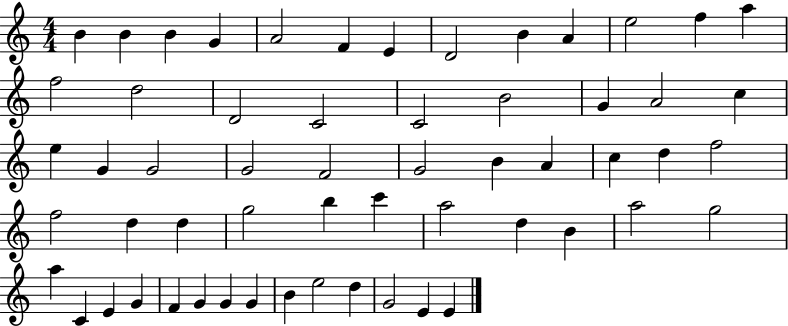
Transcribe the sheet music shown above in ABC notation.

X:1
T:
M:4/4
L:1/8
K:C
B2 B2 B2 G2 | A4 F2 E2 | D4 B2 A2 | e4 f2 a2 |
f4 d4 | D4 C4 | C4 B4 | G2 A4 c2 |
e2 G2 G4 | G4 F4 | G4 B2 A2 | c2 d2 f4 |
f4 d2 d2 | g4 b2 c'2 | a4 d2 B2 | a4 g4 |
a2 C2 E2 G2 | F2 G2 G2 G2 | B2 e4 d2 | G4 E2 E2 |]